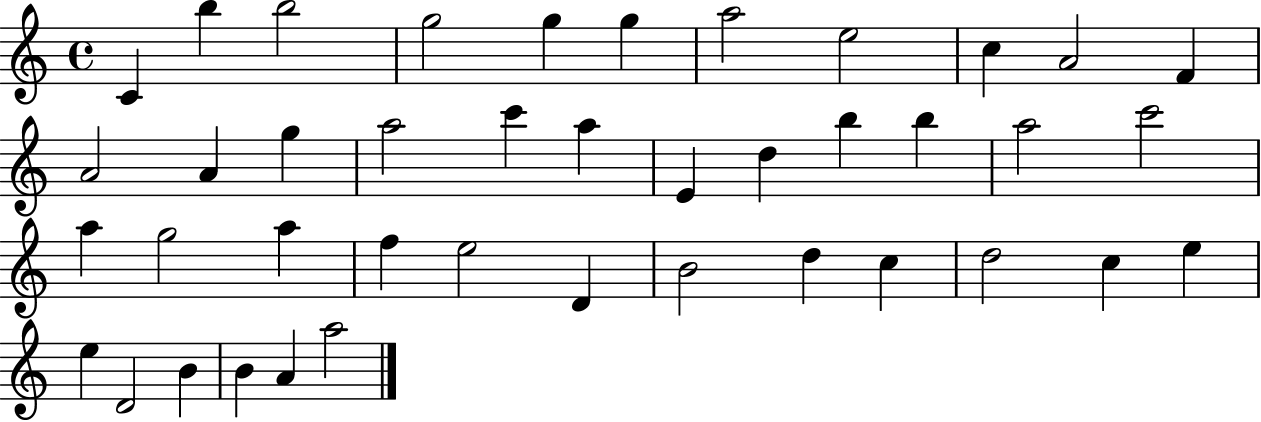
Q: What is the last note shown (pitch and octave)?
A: A5